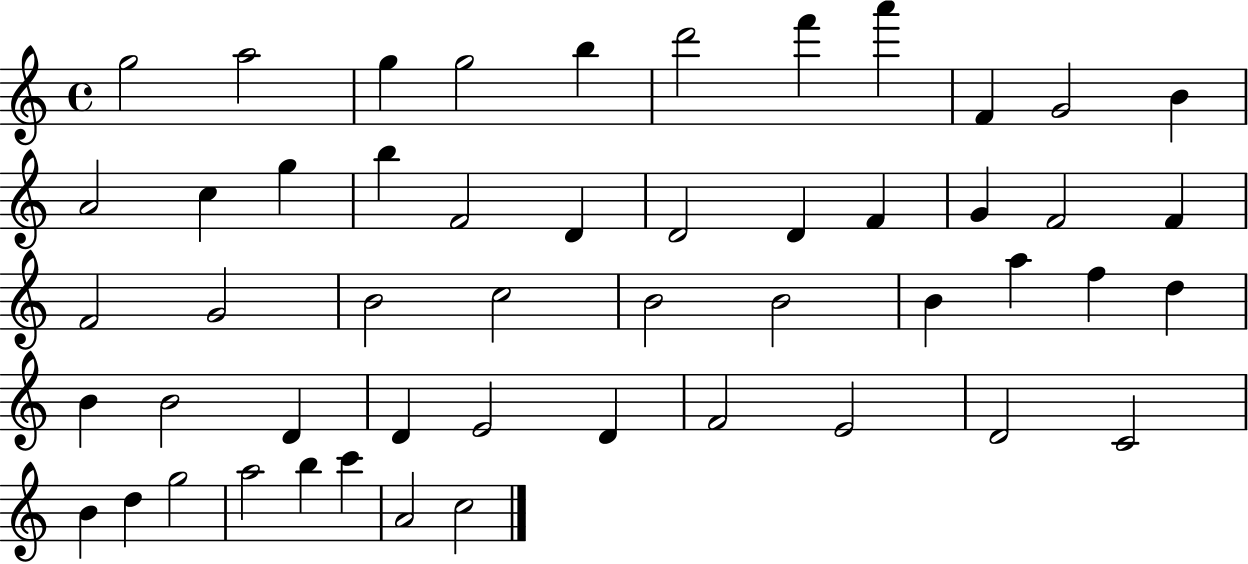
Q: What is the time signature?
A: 4/4